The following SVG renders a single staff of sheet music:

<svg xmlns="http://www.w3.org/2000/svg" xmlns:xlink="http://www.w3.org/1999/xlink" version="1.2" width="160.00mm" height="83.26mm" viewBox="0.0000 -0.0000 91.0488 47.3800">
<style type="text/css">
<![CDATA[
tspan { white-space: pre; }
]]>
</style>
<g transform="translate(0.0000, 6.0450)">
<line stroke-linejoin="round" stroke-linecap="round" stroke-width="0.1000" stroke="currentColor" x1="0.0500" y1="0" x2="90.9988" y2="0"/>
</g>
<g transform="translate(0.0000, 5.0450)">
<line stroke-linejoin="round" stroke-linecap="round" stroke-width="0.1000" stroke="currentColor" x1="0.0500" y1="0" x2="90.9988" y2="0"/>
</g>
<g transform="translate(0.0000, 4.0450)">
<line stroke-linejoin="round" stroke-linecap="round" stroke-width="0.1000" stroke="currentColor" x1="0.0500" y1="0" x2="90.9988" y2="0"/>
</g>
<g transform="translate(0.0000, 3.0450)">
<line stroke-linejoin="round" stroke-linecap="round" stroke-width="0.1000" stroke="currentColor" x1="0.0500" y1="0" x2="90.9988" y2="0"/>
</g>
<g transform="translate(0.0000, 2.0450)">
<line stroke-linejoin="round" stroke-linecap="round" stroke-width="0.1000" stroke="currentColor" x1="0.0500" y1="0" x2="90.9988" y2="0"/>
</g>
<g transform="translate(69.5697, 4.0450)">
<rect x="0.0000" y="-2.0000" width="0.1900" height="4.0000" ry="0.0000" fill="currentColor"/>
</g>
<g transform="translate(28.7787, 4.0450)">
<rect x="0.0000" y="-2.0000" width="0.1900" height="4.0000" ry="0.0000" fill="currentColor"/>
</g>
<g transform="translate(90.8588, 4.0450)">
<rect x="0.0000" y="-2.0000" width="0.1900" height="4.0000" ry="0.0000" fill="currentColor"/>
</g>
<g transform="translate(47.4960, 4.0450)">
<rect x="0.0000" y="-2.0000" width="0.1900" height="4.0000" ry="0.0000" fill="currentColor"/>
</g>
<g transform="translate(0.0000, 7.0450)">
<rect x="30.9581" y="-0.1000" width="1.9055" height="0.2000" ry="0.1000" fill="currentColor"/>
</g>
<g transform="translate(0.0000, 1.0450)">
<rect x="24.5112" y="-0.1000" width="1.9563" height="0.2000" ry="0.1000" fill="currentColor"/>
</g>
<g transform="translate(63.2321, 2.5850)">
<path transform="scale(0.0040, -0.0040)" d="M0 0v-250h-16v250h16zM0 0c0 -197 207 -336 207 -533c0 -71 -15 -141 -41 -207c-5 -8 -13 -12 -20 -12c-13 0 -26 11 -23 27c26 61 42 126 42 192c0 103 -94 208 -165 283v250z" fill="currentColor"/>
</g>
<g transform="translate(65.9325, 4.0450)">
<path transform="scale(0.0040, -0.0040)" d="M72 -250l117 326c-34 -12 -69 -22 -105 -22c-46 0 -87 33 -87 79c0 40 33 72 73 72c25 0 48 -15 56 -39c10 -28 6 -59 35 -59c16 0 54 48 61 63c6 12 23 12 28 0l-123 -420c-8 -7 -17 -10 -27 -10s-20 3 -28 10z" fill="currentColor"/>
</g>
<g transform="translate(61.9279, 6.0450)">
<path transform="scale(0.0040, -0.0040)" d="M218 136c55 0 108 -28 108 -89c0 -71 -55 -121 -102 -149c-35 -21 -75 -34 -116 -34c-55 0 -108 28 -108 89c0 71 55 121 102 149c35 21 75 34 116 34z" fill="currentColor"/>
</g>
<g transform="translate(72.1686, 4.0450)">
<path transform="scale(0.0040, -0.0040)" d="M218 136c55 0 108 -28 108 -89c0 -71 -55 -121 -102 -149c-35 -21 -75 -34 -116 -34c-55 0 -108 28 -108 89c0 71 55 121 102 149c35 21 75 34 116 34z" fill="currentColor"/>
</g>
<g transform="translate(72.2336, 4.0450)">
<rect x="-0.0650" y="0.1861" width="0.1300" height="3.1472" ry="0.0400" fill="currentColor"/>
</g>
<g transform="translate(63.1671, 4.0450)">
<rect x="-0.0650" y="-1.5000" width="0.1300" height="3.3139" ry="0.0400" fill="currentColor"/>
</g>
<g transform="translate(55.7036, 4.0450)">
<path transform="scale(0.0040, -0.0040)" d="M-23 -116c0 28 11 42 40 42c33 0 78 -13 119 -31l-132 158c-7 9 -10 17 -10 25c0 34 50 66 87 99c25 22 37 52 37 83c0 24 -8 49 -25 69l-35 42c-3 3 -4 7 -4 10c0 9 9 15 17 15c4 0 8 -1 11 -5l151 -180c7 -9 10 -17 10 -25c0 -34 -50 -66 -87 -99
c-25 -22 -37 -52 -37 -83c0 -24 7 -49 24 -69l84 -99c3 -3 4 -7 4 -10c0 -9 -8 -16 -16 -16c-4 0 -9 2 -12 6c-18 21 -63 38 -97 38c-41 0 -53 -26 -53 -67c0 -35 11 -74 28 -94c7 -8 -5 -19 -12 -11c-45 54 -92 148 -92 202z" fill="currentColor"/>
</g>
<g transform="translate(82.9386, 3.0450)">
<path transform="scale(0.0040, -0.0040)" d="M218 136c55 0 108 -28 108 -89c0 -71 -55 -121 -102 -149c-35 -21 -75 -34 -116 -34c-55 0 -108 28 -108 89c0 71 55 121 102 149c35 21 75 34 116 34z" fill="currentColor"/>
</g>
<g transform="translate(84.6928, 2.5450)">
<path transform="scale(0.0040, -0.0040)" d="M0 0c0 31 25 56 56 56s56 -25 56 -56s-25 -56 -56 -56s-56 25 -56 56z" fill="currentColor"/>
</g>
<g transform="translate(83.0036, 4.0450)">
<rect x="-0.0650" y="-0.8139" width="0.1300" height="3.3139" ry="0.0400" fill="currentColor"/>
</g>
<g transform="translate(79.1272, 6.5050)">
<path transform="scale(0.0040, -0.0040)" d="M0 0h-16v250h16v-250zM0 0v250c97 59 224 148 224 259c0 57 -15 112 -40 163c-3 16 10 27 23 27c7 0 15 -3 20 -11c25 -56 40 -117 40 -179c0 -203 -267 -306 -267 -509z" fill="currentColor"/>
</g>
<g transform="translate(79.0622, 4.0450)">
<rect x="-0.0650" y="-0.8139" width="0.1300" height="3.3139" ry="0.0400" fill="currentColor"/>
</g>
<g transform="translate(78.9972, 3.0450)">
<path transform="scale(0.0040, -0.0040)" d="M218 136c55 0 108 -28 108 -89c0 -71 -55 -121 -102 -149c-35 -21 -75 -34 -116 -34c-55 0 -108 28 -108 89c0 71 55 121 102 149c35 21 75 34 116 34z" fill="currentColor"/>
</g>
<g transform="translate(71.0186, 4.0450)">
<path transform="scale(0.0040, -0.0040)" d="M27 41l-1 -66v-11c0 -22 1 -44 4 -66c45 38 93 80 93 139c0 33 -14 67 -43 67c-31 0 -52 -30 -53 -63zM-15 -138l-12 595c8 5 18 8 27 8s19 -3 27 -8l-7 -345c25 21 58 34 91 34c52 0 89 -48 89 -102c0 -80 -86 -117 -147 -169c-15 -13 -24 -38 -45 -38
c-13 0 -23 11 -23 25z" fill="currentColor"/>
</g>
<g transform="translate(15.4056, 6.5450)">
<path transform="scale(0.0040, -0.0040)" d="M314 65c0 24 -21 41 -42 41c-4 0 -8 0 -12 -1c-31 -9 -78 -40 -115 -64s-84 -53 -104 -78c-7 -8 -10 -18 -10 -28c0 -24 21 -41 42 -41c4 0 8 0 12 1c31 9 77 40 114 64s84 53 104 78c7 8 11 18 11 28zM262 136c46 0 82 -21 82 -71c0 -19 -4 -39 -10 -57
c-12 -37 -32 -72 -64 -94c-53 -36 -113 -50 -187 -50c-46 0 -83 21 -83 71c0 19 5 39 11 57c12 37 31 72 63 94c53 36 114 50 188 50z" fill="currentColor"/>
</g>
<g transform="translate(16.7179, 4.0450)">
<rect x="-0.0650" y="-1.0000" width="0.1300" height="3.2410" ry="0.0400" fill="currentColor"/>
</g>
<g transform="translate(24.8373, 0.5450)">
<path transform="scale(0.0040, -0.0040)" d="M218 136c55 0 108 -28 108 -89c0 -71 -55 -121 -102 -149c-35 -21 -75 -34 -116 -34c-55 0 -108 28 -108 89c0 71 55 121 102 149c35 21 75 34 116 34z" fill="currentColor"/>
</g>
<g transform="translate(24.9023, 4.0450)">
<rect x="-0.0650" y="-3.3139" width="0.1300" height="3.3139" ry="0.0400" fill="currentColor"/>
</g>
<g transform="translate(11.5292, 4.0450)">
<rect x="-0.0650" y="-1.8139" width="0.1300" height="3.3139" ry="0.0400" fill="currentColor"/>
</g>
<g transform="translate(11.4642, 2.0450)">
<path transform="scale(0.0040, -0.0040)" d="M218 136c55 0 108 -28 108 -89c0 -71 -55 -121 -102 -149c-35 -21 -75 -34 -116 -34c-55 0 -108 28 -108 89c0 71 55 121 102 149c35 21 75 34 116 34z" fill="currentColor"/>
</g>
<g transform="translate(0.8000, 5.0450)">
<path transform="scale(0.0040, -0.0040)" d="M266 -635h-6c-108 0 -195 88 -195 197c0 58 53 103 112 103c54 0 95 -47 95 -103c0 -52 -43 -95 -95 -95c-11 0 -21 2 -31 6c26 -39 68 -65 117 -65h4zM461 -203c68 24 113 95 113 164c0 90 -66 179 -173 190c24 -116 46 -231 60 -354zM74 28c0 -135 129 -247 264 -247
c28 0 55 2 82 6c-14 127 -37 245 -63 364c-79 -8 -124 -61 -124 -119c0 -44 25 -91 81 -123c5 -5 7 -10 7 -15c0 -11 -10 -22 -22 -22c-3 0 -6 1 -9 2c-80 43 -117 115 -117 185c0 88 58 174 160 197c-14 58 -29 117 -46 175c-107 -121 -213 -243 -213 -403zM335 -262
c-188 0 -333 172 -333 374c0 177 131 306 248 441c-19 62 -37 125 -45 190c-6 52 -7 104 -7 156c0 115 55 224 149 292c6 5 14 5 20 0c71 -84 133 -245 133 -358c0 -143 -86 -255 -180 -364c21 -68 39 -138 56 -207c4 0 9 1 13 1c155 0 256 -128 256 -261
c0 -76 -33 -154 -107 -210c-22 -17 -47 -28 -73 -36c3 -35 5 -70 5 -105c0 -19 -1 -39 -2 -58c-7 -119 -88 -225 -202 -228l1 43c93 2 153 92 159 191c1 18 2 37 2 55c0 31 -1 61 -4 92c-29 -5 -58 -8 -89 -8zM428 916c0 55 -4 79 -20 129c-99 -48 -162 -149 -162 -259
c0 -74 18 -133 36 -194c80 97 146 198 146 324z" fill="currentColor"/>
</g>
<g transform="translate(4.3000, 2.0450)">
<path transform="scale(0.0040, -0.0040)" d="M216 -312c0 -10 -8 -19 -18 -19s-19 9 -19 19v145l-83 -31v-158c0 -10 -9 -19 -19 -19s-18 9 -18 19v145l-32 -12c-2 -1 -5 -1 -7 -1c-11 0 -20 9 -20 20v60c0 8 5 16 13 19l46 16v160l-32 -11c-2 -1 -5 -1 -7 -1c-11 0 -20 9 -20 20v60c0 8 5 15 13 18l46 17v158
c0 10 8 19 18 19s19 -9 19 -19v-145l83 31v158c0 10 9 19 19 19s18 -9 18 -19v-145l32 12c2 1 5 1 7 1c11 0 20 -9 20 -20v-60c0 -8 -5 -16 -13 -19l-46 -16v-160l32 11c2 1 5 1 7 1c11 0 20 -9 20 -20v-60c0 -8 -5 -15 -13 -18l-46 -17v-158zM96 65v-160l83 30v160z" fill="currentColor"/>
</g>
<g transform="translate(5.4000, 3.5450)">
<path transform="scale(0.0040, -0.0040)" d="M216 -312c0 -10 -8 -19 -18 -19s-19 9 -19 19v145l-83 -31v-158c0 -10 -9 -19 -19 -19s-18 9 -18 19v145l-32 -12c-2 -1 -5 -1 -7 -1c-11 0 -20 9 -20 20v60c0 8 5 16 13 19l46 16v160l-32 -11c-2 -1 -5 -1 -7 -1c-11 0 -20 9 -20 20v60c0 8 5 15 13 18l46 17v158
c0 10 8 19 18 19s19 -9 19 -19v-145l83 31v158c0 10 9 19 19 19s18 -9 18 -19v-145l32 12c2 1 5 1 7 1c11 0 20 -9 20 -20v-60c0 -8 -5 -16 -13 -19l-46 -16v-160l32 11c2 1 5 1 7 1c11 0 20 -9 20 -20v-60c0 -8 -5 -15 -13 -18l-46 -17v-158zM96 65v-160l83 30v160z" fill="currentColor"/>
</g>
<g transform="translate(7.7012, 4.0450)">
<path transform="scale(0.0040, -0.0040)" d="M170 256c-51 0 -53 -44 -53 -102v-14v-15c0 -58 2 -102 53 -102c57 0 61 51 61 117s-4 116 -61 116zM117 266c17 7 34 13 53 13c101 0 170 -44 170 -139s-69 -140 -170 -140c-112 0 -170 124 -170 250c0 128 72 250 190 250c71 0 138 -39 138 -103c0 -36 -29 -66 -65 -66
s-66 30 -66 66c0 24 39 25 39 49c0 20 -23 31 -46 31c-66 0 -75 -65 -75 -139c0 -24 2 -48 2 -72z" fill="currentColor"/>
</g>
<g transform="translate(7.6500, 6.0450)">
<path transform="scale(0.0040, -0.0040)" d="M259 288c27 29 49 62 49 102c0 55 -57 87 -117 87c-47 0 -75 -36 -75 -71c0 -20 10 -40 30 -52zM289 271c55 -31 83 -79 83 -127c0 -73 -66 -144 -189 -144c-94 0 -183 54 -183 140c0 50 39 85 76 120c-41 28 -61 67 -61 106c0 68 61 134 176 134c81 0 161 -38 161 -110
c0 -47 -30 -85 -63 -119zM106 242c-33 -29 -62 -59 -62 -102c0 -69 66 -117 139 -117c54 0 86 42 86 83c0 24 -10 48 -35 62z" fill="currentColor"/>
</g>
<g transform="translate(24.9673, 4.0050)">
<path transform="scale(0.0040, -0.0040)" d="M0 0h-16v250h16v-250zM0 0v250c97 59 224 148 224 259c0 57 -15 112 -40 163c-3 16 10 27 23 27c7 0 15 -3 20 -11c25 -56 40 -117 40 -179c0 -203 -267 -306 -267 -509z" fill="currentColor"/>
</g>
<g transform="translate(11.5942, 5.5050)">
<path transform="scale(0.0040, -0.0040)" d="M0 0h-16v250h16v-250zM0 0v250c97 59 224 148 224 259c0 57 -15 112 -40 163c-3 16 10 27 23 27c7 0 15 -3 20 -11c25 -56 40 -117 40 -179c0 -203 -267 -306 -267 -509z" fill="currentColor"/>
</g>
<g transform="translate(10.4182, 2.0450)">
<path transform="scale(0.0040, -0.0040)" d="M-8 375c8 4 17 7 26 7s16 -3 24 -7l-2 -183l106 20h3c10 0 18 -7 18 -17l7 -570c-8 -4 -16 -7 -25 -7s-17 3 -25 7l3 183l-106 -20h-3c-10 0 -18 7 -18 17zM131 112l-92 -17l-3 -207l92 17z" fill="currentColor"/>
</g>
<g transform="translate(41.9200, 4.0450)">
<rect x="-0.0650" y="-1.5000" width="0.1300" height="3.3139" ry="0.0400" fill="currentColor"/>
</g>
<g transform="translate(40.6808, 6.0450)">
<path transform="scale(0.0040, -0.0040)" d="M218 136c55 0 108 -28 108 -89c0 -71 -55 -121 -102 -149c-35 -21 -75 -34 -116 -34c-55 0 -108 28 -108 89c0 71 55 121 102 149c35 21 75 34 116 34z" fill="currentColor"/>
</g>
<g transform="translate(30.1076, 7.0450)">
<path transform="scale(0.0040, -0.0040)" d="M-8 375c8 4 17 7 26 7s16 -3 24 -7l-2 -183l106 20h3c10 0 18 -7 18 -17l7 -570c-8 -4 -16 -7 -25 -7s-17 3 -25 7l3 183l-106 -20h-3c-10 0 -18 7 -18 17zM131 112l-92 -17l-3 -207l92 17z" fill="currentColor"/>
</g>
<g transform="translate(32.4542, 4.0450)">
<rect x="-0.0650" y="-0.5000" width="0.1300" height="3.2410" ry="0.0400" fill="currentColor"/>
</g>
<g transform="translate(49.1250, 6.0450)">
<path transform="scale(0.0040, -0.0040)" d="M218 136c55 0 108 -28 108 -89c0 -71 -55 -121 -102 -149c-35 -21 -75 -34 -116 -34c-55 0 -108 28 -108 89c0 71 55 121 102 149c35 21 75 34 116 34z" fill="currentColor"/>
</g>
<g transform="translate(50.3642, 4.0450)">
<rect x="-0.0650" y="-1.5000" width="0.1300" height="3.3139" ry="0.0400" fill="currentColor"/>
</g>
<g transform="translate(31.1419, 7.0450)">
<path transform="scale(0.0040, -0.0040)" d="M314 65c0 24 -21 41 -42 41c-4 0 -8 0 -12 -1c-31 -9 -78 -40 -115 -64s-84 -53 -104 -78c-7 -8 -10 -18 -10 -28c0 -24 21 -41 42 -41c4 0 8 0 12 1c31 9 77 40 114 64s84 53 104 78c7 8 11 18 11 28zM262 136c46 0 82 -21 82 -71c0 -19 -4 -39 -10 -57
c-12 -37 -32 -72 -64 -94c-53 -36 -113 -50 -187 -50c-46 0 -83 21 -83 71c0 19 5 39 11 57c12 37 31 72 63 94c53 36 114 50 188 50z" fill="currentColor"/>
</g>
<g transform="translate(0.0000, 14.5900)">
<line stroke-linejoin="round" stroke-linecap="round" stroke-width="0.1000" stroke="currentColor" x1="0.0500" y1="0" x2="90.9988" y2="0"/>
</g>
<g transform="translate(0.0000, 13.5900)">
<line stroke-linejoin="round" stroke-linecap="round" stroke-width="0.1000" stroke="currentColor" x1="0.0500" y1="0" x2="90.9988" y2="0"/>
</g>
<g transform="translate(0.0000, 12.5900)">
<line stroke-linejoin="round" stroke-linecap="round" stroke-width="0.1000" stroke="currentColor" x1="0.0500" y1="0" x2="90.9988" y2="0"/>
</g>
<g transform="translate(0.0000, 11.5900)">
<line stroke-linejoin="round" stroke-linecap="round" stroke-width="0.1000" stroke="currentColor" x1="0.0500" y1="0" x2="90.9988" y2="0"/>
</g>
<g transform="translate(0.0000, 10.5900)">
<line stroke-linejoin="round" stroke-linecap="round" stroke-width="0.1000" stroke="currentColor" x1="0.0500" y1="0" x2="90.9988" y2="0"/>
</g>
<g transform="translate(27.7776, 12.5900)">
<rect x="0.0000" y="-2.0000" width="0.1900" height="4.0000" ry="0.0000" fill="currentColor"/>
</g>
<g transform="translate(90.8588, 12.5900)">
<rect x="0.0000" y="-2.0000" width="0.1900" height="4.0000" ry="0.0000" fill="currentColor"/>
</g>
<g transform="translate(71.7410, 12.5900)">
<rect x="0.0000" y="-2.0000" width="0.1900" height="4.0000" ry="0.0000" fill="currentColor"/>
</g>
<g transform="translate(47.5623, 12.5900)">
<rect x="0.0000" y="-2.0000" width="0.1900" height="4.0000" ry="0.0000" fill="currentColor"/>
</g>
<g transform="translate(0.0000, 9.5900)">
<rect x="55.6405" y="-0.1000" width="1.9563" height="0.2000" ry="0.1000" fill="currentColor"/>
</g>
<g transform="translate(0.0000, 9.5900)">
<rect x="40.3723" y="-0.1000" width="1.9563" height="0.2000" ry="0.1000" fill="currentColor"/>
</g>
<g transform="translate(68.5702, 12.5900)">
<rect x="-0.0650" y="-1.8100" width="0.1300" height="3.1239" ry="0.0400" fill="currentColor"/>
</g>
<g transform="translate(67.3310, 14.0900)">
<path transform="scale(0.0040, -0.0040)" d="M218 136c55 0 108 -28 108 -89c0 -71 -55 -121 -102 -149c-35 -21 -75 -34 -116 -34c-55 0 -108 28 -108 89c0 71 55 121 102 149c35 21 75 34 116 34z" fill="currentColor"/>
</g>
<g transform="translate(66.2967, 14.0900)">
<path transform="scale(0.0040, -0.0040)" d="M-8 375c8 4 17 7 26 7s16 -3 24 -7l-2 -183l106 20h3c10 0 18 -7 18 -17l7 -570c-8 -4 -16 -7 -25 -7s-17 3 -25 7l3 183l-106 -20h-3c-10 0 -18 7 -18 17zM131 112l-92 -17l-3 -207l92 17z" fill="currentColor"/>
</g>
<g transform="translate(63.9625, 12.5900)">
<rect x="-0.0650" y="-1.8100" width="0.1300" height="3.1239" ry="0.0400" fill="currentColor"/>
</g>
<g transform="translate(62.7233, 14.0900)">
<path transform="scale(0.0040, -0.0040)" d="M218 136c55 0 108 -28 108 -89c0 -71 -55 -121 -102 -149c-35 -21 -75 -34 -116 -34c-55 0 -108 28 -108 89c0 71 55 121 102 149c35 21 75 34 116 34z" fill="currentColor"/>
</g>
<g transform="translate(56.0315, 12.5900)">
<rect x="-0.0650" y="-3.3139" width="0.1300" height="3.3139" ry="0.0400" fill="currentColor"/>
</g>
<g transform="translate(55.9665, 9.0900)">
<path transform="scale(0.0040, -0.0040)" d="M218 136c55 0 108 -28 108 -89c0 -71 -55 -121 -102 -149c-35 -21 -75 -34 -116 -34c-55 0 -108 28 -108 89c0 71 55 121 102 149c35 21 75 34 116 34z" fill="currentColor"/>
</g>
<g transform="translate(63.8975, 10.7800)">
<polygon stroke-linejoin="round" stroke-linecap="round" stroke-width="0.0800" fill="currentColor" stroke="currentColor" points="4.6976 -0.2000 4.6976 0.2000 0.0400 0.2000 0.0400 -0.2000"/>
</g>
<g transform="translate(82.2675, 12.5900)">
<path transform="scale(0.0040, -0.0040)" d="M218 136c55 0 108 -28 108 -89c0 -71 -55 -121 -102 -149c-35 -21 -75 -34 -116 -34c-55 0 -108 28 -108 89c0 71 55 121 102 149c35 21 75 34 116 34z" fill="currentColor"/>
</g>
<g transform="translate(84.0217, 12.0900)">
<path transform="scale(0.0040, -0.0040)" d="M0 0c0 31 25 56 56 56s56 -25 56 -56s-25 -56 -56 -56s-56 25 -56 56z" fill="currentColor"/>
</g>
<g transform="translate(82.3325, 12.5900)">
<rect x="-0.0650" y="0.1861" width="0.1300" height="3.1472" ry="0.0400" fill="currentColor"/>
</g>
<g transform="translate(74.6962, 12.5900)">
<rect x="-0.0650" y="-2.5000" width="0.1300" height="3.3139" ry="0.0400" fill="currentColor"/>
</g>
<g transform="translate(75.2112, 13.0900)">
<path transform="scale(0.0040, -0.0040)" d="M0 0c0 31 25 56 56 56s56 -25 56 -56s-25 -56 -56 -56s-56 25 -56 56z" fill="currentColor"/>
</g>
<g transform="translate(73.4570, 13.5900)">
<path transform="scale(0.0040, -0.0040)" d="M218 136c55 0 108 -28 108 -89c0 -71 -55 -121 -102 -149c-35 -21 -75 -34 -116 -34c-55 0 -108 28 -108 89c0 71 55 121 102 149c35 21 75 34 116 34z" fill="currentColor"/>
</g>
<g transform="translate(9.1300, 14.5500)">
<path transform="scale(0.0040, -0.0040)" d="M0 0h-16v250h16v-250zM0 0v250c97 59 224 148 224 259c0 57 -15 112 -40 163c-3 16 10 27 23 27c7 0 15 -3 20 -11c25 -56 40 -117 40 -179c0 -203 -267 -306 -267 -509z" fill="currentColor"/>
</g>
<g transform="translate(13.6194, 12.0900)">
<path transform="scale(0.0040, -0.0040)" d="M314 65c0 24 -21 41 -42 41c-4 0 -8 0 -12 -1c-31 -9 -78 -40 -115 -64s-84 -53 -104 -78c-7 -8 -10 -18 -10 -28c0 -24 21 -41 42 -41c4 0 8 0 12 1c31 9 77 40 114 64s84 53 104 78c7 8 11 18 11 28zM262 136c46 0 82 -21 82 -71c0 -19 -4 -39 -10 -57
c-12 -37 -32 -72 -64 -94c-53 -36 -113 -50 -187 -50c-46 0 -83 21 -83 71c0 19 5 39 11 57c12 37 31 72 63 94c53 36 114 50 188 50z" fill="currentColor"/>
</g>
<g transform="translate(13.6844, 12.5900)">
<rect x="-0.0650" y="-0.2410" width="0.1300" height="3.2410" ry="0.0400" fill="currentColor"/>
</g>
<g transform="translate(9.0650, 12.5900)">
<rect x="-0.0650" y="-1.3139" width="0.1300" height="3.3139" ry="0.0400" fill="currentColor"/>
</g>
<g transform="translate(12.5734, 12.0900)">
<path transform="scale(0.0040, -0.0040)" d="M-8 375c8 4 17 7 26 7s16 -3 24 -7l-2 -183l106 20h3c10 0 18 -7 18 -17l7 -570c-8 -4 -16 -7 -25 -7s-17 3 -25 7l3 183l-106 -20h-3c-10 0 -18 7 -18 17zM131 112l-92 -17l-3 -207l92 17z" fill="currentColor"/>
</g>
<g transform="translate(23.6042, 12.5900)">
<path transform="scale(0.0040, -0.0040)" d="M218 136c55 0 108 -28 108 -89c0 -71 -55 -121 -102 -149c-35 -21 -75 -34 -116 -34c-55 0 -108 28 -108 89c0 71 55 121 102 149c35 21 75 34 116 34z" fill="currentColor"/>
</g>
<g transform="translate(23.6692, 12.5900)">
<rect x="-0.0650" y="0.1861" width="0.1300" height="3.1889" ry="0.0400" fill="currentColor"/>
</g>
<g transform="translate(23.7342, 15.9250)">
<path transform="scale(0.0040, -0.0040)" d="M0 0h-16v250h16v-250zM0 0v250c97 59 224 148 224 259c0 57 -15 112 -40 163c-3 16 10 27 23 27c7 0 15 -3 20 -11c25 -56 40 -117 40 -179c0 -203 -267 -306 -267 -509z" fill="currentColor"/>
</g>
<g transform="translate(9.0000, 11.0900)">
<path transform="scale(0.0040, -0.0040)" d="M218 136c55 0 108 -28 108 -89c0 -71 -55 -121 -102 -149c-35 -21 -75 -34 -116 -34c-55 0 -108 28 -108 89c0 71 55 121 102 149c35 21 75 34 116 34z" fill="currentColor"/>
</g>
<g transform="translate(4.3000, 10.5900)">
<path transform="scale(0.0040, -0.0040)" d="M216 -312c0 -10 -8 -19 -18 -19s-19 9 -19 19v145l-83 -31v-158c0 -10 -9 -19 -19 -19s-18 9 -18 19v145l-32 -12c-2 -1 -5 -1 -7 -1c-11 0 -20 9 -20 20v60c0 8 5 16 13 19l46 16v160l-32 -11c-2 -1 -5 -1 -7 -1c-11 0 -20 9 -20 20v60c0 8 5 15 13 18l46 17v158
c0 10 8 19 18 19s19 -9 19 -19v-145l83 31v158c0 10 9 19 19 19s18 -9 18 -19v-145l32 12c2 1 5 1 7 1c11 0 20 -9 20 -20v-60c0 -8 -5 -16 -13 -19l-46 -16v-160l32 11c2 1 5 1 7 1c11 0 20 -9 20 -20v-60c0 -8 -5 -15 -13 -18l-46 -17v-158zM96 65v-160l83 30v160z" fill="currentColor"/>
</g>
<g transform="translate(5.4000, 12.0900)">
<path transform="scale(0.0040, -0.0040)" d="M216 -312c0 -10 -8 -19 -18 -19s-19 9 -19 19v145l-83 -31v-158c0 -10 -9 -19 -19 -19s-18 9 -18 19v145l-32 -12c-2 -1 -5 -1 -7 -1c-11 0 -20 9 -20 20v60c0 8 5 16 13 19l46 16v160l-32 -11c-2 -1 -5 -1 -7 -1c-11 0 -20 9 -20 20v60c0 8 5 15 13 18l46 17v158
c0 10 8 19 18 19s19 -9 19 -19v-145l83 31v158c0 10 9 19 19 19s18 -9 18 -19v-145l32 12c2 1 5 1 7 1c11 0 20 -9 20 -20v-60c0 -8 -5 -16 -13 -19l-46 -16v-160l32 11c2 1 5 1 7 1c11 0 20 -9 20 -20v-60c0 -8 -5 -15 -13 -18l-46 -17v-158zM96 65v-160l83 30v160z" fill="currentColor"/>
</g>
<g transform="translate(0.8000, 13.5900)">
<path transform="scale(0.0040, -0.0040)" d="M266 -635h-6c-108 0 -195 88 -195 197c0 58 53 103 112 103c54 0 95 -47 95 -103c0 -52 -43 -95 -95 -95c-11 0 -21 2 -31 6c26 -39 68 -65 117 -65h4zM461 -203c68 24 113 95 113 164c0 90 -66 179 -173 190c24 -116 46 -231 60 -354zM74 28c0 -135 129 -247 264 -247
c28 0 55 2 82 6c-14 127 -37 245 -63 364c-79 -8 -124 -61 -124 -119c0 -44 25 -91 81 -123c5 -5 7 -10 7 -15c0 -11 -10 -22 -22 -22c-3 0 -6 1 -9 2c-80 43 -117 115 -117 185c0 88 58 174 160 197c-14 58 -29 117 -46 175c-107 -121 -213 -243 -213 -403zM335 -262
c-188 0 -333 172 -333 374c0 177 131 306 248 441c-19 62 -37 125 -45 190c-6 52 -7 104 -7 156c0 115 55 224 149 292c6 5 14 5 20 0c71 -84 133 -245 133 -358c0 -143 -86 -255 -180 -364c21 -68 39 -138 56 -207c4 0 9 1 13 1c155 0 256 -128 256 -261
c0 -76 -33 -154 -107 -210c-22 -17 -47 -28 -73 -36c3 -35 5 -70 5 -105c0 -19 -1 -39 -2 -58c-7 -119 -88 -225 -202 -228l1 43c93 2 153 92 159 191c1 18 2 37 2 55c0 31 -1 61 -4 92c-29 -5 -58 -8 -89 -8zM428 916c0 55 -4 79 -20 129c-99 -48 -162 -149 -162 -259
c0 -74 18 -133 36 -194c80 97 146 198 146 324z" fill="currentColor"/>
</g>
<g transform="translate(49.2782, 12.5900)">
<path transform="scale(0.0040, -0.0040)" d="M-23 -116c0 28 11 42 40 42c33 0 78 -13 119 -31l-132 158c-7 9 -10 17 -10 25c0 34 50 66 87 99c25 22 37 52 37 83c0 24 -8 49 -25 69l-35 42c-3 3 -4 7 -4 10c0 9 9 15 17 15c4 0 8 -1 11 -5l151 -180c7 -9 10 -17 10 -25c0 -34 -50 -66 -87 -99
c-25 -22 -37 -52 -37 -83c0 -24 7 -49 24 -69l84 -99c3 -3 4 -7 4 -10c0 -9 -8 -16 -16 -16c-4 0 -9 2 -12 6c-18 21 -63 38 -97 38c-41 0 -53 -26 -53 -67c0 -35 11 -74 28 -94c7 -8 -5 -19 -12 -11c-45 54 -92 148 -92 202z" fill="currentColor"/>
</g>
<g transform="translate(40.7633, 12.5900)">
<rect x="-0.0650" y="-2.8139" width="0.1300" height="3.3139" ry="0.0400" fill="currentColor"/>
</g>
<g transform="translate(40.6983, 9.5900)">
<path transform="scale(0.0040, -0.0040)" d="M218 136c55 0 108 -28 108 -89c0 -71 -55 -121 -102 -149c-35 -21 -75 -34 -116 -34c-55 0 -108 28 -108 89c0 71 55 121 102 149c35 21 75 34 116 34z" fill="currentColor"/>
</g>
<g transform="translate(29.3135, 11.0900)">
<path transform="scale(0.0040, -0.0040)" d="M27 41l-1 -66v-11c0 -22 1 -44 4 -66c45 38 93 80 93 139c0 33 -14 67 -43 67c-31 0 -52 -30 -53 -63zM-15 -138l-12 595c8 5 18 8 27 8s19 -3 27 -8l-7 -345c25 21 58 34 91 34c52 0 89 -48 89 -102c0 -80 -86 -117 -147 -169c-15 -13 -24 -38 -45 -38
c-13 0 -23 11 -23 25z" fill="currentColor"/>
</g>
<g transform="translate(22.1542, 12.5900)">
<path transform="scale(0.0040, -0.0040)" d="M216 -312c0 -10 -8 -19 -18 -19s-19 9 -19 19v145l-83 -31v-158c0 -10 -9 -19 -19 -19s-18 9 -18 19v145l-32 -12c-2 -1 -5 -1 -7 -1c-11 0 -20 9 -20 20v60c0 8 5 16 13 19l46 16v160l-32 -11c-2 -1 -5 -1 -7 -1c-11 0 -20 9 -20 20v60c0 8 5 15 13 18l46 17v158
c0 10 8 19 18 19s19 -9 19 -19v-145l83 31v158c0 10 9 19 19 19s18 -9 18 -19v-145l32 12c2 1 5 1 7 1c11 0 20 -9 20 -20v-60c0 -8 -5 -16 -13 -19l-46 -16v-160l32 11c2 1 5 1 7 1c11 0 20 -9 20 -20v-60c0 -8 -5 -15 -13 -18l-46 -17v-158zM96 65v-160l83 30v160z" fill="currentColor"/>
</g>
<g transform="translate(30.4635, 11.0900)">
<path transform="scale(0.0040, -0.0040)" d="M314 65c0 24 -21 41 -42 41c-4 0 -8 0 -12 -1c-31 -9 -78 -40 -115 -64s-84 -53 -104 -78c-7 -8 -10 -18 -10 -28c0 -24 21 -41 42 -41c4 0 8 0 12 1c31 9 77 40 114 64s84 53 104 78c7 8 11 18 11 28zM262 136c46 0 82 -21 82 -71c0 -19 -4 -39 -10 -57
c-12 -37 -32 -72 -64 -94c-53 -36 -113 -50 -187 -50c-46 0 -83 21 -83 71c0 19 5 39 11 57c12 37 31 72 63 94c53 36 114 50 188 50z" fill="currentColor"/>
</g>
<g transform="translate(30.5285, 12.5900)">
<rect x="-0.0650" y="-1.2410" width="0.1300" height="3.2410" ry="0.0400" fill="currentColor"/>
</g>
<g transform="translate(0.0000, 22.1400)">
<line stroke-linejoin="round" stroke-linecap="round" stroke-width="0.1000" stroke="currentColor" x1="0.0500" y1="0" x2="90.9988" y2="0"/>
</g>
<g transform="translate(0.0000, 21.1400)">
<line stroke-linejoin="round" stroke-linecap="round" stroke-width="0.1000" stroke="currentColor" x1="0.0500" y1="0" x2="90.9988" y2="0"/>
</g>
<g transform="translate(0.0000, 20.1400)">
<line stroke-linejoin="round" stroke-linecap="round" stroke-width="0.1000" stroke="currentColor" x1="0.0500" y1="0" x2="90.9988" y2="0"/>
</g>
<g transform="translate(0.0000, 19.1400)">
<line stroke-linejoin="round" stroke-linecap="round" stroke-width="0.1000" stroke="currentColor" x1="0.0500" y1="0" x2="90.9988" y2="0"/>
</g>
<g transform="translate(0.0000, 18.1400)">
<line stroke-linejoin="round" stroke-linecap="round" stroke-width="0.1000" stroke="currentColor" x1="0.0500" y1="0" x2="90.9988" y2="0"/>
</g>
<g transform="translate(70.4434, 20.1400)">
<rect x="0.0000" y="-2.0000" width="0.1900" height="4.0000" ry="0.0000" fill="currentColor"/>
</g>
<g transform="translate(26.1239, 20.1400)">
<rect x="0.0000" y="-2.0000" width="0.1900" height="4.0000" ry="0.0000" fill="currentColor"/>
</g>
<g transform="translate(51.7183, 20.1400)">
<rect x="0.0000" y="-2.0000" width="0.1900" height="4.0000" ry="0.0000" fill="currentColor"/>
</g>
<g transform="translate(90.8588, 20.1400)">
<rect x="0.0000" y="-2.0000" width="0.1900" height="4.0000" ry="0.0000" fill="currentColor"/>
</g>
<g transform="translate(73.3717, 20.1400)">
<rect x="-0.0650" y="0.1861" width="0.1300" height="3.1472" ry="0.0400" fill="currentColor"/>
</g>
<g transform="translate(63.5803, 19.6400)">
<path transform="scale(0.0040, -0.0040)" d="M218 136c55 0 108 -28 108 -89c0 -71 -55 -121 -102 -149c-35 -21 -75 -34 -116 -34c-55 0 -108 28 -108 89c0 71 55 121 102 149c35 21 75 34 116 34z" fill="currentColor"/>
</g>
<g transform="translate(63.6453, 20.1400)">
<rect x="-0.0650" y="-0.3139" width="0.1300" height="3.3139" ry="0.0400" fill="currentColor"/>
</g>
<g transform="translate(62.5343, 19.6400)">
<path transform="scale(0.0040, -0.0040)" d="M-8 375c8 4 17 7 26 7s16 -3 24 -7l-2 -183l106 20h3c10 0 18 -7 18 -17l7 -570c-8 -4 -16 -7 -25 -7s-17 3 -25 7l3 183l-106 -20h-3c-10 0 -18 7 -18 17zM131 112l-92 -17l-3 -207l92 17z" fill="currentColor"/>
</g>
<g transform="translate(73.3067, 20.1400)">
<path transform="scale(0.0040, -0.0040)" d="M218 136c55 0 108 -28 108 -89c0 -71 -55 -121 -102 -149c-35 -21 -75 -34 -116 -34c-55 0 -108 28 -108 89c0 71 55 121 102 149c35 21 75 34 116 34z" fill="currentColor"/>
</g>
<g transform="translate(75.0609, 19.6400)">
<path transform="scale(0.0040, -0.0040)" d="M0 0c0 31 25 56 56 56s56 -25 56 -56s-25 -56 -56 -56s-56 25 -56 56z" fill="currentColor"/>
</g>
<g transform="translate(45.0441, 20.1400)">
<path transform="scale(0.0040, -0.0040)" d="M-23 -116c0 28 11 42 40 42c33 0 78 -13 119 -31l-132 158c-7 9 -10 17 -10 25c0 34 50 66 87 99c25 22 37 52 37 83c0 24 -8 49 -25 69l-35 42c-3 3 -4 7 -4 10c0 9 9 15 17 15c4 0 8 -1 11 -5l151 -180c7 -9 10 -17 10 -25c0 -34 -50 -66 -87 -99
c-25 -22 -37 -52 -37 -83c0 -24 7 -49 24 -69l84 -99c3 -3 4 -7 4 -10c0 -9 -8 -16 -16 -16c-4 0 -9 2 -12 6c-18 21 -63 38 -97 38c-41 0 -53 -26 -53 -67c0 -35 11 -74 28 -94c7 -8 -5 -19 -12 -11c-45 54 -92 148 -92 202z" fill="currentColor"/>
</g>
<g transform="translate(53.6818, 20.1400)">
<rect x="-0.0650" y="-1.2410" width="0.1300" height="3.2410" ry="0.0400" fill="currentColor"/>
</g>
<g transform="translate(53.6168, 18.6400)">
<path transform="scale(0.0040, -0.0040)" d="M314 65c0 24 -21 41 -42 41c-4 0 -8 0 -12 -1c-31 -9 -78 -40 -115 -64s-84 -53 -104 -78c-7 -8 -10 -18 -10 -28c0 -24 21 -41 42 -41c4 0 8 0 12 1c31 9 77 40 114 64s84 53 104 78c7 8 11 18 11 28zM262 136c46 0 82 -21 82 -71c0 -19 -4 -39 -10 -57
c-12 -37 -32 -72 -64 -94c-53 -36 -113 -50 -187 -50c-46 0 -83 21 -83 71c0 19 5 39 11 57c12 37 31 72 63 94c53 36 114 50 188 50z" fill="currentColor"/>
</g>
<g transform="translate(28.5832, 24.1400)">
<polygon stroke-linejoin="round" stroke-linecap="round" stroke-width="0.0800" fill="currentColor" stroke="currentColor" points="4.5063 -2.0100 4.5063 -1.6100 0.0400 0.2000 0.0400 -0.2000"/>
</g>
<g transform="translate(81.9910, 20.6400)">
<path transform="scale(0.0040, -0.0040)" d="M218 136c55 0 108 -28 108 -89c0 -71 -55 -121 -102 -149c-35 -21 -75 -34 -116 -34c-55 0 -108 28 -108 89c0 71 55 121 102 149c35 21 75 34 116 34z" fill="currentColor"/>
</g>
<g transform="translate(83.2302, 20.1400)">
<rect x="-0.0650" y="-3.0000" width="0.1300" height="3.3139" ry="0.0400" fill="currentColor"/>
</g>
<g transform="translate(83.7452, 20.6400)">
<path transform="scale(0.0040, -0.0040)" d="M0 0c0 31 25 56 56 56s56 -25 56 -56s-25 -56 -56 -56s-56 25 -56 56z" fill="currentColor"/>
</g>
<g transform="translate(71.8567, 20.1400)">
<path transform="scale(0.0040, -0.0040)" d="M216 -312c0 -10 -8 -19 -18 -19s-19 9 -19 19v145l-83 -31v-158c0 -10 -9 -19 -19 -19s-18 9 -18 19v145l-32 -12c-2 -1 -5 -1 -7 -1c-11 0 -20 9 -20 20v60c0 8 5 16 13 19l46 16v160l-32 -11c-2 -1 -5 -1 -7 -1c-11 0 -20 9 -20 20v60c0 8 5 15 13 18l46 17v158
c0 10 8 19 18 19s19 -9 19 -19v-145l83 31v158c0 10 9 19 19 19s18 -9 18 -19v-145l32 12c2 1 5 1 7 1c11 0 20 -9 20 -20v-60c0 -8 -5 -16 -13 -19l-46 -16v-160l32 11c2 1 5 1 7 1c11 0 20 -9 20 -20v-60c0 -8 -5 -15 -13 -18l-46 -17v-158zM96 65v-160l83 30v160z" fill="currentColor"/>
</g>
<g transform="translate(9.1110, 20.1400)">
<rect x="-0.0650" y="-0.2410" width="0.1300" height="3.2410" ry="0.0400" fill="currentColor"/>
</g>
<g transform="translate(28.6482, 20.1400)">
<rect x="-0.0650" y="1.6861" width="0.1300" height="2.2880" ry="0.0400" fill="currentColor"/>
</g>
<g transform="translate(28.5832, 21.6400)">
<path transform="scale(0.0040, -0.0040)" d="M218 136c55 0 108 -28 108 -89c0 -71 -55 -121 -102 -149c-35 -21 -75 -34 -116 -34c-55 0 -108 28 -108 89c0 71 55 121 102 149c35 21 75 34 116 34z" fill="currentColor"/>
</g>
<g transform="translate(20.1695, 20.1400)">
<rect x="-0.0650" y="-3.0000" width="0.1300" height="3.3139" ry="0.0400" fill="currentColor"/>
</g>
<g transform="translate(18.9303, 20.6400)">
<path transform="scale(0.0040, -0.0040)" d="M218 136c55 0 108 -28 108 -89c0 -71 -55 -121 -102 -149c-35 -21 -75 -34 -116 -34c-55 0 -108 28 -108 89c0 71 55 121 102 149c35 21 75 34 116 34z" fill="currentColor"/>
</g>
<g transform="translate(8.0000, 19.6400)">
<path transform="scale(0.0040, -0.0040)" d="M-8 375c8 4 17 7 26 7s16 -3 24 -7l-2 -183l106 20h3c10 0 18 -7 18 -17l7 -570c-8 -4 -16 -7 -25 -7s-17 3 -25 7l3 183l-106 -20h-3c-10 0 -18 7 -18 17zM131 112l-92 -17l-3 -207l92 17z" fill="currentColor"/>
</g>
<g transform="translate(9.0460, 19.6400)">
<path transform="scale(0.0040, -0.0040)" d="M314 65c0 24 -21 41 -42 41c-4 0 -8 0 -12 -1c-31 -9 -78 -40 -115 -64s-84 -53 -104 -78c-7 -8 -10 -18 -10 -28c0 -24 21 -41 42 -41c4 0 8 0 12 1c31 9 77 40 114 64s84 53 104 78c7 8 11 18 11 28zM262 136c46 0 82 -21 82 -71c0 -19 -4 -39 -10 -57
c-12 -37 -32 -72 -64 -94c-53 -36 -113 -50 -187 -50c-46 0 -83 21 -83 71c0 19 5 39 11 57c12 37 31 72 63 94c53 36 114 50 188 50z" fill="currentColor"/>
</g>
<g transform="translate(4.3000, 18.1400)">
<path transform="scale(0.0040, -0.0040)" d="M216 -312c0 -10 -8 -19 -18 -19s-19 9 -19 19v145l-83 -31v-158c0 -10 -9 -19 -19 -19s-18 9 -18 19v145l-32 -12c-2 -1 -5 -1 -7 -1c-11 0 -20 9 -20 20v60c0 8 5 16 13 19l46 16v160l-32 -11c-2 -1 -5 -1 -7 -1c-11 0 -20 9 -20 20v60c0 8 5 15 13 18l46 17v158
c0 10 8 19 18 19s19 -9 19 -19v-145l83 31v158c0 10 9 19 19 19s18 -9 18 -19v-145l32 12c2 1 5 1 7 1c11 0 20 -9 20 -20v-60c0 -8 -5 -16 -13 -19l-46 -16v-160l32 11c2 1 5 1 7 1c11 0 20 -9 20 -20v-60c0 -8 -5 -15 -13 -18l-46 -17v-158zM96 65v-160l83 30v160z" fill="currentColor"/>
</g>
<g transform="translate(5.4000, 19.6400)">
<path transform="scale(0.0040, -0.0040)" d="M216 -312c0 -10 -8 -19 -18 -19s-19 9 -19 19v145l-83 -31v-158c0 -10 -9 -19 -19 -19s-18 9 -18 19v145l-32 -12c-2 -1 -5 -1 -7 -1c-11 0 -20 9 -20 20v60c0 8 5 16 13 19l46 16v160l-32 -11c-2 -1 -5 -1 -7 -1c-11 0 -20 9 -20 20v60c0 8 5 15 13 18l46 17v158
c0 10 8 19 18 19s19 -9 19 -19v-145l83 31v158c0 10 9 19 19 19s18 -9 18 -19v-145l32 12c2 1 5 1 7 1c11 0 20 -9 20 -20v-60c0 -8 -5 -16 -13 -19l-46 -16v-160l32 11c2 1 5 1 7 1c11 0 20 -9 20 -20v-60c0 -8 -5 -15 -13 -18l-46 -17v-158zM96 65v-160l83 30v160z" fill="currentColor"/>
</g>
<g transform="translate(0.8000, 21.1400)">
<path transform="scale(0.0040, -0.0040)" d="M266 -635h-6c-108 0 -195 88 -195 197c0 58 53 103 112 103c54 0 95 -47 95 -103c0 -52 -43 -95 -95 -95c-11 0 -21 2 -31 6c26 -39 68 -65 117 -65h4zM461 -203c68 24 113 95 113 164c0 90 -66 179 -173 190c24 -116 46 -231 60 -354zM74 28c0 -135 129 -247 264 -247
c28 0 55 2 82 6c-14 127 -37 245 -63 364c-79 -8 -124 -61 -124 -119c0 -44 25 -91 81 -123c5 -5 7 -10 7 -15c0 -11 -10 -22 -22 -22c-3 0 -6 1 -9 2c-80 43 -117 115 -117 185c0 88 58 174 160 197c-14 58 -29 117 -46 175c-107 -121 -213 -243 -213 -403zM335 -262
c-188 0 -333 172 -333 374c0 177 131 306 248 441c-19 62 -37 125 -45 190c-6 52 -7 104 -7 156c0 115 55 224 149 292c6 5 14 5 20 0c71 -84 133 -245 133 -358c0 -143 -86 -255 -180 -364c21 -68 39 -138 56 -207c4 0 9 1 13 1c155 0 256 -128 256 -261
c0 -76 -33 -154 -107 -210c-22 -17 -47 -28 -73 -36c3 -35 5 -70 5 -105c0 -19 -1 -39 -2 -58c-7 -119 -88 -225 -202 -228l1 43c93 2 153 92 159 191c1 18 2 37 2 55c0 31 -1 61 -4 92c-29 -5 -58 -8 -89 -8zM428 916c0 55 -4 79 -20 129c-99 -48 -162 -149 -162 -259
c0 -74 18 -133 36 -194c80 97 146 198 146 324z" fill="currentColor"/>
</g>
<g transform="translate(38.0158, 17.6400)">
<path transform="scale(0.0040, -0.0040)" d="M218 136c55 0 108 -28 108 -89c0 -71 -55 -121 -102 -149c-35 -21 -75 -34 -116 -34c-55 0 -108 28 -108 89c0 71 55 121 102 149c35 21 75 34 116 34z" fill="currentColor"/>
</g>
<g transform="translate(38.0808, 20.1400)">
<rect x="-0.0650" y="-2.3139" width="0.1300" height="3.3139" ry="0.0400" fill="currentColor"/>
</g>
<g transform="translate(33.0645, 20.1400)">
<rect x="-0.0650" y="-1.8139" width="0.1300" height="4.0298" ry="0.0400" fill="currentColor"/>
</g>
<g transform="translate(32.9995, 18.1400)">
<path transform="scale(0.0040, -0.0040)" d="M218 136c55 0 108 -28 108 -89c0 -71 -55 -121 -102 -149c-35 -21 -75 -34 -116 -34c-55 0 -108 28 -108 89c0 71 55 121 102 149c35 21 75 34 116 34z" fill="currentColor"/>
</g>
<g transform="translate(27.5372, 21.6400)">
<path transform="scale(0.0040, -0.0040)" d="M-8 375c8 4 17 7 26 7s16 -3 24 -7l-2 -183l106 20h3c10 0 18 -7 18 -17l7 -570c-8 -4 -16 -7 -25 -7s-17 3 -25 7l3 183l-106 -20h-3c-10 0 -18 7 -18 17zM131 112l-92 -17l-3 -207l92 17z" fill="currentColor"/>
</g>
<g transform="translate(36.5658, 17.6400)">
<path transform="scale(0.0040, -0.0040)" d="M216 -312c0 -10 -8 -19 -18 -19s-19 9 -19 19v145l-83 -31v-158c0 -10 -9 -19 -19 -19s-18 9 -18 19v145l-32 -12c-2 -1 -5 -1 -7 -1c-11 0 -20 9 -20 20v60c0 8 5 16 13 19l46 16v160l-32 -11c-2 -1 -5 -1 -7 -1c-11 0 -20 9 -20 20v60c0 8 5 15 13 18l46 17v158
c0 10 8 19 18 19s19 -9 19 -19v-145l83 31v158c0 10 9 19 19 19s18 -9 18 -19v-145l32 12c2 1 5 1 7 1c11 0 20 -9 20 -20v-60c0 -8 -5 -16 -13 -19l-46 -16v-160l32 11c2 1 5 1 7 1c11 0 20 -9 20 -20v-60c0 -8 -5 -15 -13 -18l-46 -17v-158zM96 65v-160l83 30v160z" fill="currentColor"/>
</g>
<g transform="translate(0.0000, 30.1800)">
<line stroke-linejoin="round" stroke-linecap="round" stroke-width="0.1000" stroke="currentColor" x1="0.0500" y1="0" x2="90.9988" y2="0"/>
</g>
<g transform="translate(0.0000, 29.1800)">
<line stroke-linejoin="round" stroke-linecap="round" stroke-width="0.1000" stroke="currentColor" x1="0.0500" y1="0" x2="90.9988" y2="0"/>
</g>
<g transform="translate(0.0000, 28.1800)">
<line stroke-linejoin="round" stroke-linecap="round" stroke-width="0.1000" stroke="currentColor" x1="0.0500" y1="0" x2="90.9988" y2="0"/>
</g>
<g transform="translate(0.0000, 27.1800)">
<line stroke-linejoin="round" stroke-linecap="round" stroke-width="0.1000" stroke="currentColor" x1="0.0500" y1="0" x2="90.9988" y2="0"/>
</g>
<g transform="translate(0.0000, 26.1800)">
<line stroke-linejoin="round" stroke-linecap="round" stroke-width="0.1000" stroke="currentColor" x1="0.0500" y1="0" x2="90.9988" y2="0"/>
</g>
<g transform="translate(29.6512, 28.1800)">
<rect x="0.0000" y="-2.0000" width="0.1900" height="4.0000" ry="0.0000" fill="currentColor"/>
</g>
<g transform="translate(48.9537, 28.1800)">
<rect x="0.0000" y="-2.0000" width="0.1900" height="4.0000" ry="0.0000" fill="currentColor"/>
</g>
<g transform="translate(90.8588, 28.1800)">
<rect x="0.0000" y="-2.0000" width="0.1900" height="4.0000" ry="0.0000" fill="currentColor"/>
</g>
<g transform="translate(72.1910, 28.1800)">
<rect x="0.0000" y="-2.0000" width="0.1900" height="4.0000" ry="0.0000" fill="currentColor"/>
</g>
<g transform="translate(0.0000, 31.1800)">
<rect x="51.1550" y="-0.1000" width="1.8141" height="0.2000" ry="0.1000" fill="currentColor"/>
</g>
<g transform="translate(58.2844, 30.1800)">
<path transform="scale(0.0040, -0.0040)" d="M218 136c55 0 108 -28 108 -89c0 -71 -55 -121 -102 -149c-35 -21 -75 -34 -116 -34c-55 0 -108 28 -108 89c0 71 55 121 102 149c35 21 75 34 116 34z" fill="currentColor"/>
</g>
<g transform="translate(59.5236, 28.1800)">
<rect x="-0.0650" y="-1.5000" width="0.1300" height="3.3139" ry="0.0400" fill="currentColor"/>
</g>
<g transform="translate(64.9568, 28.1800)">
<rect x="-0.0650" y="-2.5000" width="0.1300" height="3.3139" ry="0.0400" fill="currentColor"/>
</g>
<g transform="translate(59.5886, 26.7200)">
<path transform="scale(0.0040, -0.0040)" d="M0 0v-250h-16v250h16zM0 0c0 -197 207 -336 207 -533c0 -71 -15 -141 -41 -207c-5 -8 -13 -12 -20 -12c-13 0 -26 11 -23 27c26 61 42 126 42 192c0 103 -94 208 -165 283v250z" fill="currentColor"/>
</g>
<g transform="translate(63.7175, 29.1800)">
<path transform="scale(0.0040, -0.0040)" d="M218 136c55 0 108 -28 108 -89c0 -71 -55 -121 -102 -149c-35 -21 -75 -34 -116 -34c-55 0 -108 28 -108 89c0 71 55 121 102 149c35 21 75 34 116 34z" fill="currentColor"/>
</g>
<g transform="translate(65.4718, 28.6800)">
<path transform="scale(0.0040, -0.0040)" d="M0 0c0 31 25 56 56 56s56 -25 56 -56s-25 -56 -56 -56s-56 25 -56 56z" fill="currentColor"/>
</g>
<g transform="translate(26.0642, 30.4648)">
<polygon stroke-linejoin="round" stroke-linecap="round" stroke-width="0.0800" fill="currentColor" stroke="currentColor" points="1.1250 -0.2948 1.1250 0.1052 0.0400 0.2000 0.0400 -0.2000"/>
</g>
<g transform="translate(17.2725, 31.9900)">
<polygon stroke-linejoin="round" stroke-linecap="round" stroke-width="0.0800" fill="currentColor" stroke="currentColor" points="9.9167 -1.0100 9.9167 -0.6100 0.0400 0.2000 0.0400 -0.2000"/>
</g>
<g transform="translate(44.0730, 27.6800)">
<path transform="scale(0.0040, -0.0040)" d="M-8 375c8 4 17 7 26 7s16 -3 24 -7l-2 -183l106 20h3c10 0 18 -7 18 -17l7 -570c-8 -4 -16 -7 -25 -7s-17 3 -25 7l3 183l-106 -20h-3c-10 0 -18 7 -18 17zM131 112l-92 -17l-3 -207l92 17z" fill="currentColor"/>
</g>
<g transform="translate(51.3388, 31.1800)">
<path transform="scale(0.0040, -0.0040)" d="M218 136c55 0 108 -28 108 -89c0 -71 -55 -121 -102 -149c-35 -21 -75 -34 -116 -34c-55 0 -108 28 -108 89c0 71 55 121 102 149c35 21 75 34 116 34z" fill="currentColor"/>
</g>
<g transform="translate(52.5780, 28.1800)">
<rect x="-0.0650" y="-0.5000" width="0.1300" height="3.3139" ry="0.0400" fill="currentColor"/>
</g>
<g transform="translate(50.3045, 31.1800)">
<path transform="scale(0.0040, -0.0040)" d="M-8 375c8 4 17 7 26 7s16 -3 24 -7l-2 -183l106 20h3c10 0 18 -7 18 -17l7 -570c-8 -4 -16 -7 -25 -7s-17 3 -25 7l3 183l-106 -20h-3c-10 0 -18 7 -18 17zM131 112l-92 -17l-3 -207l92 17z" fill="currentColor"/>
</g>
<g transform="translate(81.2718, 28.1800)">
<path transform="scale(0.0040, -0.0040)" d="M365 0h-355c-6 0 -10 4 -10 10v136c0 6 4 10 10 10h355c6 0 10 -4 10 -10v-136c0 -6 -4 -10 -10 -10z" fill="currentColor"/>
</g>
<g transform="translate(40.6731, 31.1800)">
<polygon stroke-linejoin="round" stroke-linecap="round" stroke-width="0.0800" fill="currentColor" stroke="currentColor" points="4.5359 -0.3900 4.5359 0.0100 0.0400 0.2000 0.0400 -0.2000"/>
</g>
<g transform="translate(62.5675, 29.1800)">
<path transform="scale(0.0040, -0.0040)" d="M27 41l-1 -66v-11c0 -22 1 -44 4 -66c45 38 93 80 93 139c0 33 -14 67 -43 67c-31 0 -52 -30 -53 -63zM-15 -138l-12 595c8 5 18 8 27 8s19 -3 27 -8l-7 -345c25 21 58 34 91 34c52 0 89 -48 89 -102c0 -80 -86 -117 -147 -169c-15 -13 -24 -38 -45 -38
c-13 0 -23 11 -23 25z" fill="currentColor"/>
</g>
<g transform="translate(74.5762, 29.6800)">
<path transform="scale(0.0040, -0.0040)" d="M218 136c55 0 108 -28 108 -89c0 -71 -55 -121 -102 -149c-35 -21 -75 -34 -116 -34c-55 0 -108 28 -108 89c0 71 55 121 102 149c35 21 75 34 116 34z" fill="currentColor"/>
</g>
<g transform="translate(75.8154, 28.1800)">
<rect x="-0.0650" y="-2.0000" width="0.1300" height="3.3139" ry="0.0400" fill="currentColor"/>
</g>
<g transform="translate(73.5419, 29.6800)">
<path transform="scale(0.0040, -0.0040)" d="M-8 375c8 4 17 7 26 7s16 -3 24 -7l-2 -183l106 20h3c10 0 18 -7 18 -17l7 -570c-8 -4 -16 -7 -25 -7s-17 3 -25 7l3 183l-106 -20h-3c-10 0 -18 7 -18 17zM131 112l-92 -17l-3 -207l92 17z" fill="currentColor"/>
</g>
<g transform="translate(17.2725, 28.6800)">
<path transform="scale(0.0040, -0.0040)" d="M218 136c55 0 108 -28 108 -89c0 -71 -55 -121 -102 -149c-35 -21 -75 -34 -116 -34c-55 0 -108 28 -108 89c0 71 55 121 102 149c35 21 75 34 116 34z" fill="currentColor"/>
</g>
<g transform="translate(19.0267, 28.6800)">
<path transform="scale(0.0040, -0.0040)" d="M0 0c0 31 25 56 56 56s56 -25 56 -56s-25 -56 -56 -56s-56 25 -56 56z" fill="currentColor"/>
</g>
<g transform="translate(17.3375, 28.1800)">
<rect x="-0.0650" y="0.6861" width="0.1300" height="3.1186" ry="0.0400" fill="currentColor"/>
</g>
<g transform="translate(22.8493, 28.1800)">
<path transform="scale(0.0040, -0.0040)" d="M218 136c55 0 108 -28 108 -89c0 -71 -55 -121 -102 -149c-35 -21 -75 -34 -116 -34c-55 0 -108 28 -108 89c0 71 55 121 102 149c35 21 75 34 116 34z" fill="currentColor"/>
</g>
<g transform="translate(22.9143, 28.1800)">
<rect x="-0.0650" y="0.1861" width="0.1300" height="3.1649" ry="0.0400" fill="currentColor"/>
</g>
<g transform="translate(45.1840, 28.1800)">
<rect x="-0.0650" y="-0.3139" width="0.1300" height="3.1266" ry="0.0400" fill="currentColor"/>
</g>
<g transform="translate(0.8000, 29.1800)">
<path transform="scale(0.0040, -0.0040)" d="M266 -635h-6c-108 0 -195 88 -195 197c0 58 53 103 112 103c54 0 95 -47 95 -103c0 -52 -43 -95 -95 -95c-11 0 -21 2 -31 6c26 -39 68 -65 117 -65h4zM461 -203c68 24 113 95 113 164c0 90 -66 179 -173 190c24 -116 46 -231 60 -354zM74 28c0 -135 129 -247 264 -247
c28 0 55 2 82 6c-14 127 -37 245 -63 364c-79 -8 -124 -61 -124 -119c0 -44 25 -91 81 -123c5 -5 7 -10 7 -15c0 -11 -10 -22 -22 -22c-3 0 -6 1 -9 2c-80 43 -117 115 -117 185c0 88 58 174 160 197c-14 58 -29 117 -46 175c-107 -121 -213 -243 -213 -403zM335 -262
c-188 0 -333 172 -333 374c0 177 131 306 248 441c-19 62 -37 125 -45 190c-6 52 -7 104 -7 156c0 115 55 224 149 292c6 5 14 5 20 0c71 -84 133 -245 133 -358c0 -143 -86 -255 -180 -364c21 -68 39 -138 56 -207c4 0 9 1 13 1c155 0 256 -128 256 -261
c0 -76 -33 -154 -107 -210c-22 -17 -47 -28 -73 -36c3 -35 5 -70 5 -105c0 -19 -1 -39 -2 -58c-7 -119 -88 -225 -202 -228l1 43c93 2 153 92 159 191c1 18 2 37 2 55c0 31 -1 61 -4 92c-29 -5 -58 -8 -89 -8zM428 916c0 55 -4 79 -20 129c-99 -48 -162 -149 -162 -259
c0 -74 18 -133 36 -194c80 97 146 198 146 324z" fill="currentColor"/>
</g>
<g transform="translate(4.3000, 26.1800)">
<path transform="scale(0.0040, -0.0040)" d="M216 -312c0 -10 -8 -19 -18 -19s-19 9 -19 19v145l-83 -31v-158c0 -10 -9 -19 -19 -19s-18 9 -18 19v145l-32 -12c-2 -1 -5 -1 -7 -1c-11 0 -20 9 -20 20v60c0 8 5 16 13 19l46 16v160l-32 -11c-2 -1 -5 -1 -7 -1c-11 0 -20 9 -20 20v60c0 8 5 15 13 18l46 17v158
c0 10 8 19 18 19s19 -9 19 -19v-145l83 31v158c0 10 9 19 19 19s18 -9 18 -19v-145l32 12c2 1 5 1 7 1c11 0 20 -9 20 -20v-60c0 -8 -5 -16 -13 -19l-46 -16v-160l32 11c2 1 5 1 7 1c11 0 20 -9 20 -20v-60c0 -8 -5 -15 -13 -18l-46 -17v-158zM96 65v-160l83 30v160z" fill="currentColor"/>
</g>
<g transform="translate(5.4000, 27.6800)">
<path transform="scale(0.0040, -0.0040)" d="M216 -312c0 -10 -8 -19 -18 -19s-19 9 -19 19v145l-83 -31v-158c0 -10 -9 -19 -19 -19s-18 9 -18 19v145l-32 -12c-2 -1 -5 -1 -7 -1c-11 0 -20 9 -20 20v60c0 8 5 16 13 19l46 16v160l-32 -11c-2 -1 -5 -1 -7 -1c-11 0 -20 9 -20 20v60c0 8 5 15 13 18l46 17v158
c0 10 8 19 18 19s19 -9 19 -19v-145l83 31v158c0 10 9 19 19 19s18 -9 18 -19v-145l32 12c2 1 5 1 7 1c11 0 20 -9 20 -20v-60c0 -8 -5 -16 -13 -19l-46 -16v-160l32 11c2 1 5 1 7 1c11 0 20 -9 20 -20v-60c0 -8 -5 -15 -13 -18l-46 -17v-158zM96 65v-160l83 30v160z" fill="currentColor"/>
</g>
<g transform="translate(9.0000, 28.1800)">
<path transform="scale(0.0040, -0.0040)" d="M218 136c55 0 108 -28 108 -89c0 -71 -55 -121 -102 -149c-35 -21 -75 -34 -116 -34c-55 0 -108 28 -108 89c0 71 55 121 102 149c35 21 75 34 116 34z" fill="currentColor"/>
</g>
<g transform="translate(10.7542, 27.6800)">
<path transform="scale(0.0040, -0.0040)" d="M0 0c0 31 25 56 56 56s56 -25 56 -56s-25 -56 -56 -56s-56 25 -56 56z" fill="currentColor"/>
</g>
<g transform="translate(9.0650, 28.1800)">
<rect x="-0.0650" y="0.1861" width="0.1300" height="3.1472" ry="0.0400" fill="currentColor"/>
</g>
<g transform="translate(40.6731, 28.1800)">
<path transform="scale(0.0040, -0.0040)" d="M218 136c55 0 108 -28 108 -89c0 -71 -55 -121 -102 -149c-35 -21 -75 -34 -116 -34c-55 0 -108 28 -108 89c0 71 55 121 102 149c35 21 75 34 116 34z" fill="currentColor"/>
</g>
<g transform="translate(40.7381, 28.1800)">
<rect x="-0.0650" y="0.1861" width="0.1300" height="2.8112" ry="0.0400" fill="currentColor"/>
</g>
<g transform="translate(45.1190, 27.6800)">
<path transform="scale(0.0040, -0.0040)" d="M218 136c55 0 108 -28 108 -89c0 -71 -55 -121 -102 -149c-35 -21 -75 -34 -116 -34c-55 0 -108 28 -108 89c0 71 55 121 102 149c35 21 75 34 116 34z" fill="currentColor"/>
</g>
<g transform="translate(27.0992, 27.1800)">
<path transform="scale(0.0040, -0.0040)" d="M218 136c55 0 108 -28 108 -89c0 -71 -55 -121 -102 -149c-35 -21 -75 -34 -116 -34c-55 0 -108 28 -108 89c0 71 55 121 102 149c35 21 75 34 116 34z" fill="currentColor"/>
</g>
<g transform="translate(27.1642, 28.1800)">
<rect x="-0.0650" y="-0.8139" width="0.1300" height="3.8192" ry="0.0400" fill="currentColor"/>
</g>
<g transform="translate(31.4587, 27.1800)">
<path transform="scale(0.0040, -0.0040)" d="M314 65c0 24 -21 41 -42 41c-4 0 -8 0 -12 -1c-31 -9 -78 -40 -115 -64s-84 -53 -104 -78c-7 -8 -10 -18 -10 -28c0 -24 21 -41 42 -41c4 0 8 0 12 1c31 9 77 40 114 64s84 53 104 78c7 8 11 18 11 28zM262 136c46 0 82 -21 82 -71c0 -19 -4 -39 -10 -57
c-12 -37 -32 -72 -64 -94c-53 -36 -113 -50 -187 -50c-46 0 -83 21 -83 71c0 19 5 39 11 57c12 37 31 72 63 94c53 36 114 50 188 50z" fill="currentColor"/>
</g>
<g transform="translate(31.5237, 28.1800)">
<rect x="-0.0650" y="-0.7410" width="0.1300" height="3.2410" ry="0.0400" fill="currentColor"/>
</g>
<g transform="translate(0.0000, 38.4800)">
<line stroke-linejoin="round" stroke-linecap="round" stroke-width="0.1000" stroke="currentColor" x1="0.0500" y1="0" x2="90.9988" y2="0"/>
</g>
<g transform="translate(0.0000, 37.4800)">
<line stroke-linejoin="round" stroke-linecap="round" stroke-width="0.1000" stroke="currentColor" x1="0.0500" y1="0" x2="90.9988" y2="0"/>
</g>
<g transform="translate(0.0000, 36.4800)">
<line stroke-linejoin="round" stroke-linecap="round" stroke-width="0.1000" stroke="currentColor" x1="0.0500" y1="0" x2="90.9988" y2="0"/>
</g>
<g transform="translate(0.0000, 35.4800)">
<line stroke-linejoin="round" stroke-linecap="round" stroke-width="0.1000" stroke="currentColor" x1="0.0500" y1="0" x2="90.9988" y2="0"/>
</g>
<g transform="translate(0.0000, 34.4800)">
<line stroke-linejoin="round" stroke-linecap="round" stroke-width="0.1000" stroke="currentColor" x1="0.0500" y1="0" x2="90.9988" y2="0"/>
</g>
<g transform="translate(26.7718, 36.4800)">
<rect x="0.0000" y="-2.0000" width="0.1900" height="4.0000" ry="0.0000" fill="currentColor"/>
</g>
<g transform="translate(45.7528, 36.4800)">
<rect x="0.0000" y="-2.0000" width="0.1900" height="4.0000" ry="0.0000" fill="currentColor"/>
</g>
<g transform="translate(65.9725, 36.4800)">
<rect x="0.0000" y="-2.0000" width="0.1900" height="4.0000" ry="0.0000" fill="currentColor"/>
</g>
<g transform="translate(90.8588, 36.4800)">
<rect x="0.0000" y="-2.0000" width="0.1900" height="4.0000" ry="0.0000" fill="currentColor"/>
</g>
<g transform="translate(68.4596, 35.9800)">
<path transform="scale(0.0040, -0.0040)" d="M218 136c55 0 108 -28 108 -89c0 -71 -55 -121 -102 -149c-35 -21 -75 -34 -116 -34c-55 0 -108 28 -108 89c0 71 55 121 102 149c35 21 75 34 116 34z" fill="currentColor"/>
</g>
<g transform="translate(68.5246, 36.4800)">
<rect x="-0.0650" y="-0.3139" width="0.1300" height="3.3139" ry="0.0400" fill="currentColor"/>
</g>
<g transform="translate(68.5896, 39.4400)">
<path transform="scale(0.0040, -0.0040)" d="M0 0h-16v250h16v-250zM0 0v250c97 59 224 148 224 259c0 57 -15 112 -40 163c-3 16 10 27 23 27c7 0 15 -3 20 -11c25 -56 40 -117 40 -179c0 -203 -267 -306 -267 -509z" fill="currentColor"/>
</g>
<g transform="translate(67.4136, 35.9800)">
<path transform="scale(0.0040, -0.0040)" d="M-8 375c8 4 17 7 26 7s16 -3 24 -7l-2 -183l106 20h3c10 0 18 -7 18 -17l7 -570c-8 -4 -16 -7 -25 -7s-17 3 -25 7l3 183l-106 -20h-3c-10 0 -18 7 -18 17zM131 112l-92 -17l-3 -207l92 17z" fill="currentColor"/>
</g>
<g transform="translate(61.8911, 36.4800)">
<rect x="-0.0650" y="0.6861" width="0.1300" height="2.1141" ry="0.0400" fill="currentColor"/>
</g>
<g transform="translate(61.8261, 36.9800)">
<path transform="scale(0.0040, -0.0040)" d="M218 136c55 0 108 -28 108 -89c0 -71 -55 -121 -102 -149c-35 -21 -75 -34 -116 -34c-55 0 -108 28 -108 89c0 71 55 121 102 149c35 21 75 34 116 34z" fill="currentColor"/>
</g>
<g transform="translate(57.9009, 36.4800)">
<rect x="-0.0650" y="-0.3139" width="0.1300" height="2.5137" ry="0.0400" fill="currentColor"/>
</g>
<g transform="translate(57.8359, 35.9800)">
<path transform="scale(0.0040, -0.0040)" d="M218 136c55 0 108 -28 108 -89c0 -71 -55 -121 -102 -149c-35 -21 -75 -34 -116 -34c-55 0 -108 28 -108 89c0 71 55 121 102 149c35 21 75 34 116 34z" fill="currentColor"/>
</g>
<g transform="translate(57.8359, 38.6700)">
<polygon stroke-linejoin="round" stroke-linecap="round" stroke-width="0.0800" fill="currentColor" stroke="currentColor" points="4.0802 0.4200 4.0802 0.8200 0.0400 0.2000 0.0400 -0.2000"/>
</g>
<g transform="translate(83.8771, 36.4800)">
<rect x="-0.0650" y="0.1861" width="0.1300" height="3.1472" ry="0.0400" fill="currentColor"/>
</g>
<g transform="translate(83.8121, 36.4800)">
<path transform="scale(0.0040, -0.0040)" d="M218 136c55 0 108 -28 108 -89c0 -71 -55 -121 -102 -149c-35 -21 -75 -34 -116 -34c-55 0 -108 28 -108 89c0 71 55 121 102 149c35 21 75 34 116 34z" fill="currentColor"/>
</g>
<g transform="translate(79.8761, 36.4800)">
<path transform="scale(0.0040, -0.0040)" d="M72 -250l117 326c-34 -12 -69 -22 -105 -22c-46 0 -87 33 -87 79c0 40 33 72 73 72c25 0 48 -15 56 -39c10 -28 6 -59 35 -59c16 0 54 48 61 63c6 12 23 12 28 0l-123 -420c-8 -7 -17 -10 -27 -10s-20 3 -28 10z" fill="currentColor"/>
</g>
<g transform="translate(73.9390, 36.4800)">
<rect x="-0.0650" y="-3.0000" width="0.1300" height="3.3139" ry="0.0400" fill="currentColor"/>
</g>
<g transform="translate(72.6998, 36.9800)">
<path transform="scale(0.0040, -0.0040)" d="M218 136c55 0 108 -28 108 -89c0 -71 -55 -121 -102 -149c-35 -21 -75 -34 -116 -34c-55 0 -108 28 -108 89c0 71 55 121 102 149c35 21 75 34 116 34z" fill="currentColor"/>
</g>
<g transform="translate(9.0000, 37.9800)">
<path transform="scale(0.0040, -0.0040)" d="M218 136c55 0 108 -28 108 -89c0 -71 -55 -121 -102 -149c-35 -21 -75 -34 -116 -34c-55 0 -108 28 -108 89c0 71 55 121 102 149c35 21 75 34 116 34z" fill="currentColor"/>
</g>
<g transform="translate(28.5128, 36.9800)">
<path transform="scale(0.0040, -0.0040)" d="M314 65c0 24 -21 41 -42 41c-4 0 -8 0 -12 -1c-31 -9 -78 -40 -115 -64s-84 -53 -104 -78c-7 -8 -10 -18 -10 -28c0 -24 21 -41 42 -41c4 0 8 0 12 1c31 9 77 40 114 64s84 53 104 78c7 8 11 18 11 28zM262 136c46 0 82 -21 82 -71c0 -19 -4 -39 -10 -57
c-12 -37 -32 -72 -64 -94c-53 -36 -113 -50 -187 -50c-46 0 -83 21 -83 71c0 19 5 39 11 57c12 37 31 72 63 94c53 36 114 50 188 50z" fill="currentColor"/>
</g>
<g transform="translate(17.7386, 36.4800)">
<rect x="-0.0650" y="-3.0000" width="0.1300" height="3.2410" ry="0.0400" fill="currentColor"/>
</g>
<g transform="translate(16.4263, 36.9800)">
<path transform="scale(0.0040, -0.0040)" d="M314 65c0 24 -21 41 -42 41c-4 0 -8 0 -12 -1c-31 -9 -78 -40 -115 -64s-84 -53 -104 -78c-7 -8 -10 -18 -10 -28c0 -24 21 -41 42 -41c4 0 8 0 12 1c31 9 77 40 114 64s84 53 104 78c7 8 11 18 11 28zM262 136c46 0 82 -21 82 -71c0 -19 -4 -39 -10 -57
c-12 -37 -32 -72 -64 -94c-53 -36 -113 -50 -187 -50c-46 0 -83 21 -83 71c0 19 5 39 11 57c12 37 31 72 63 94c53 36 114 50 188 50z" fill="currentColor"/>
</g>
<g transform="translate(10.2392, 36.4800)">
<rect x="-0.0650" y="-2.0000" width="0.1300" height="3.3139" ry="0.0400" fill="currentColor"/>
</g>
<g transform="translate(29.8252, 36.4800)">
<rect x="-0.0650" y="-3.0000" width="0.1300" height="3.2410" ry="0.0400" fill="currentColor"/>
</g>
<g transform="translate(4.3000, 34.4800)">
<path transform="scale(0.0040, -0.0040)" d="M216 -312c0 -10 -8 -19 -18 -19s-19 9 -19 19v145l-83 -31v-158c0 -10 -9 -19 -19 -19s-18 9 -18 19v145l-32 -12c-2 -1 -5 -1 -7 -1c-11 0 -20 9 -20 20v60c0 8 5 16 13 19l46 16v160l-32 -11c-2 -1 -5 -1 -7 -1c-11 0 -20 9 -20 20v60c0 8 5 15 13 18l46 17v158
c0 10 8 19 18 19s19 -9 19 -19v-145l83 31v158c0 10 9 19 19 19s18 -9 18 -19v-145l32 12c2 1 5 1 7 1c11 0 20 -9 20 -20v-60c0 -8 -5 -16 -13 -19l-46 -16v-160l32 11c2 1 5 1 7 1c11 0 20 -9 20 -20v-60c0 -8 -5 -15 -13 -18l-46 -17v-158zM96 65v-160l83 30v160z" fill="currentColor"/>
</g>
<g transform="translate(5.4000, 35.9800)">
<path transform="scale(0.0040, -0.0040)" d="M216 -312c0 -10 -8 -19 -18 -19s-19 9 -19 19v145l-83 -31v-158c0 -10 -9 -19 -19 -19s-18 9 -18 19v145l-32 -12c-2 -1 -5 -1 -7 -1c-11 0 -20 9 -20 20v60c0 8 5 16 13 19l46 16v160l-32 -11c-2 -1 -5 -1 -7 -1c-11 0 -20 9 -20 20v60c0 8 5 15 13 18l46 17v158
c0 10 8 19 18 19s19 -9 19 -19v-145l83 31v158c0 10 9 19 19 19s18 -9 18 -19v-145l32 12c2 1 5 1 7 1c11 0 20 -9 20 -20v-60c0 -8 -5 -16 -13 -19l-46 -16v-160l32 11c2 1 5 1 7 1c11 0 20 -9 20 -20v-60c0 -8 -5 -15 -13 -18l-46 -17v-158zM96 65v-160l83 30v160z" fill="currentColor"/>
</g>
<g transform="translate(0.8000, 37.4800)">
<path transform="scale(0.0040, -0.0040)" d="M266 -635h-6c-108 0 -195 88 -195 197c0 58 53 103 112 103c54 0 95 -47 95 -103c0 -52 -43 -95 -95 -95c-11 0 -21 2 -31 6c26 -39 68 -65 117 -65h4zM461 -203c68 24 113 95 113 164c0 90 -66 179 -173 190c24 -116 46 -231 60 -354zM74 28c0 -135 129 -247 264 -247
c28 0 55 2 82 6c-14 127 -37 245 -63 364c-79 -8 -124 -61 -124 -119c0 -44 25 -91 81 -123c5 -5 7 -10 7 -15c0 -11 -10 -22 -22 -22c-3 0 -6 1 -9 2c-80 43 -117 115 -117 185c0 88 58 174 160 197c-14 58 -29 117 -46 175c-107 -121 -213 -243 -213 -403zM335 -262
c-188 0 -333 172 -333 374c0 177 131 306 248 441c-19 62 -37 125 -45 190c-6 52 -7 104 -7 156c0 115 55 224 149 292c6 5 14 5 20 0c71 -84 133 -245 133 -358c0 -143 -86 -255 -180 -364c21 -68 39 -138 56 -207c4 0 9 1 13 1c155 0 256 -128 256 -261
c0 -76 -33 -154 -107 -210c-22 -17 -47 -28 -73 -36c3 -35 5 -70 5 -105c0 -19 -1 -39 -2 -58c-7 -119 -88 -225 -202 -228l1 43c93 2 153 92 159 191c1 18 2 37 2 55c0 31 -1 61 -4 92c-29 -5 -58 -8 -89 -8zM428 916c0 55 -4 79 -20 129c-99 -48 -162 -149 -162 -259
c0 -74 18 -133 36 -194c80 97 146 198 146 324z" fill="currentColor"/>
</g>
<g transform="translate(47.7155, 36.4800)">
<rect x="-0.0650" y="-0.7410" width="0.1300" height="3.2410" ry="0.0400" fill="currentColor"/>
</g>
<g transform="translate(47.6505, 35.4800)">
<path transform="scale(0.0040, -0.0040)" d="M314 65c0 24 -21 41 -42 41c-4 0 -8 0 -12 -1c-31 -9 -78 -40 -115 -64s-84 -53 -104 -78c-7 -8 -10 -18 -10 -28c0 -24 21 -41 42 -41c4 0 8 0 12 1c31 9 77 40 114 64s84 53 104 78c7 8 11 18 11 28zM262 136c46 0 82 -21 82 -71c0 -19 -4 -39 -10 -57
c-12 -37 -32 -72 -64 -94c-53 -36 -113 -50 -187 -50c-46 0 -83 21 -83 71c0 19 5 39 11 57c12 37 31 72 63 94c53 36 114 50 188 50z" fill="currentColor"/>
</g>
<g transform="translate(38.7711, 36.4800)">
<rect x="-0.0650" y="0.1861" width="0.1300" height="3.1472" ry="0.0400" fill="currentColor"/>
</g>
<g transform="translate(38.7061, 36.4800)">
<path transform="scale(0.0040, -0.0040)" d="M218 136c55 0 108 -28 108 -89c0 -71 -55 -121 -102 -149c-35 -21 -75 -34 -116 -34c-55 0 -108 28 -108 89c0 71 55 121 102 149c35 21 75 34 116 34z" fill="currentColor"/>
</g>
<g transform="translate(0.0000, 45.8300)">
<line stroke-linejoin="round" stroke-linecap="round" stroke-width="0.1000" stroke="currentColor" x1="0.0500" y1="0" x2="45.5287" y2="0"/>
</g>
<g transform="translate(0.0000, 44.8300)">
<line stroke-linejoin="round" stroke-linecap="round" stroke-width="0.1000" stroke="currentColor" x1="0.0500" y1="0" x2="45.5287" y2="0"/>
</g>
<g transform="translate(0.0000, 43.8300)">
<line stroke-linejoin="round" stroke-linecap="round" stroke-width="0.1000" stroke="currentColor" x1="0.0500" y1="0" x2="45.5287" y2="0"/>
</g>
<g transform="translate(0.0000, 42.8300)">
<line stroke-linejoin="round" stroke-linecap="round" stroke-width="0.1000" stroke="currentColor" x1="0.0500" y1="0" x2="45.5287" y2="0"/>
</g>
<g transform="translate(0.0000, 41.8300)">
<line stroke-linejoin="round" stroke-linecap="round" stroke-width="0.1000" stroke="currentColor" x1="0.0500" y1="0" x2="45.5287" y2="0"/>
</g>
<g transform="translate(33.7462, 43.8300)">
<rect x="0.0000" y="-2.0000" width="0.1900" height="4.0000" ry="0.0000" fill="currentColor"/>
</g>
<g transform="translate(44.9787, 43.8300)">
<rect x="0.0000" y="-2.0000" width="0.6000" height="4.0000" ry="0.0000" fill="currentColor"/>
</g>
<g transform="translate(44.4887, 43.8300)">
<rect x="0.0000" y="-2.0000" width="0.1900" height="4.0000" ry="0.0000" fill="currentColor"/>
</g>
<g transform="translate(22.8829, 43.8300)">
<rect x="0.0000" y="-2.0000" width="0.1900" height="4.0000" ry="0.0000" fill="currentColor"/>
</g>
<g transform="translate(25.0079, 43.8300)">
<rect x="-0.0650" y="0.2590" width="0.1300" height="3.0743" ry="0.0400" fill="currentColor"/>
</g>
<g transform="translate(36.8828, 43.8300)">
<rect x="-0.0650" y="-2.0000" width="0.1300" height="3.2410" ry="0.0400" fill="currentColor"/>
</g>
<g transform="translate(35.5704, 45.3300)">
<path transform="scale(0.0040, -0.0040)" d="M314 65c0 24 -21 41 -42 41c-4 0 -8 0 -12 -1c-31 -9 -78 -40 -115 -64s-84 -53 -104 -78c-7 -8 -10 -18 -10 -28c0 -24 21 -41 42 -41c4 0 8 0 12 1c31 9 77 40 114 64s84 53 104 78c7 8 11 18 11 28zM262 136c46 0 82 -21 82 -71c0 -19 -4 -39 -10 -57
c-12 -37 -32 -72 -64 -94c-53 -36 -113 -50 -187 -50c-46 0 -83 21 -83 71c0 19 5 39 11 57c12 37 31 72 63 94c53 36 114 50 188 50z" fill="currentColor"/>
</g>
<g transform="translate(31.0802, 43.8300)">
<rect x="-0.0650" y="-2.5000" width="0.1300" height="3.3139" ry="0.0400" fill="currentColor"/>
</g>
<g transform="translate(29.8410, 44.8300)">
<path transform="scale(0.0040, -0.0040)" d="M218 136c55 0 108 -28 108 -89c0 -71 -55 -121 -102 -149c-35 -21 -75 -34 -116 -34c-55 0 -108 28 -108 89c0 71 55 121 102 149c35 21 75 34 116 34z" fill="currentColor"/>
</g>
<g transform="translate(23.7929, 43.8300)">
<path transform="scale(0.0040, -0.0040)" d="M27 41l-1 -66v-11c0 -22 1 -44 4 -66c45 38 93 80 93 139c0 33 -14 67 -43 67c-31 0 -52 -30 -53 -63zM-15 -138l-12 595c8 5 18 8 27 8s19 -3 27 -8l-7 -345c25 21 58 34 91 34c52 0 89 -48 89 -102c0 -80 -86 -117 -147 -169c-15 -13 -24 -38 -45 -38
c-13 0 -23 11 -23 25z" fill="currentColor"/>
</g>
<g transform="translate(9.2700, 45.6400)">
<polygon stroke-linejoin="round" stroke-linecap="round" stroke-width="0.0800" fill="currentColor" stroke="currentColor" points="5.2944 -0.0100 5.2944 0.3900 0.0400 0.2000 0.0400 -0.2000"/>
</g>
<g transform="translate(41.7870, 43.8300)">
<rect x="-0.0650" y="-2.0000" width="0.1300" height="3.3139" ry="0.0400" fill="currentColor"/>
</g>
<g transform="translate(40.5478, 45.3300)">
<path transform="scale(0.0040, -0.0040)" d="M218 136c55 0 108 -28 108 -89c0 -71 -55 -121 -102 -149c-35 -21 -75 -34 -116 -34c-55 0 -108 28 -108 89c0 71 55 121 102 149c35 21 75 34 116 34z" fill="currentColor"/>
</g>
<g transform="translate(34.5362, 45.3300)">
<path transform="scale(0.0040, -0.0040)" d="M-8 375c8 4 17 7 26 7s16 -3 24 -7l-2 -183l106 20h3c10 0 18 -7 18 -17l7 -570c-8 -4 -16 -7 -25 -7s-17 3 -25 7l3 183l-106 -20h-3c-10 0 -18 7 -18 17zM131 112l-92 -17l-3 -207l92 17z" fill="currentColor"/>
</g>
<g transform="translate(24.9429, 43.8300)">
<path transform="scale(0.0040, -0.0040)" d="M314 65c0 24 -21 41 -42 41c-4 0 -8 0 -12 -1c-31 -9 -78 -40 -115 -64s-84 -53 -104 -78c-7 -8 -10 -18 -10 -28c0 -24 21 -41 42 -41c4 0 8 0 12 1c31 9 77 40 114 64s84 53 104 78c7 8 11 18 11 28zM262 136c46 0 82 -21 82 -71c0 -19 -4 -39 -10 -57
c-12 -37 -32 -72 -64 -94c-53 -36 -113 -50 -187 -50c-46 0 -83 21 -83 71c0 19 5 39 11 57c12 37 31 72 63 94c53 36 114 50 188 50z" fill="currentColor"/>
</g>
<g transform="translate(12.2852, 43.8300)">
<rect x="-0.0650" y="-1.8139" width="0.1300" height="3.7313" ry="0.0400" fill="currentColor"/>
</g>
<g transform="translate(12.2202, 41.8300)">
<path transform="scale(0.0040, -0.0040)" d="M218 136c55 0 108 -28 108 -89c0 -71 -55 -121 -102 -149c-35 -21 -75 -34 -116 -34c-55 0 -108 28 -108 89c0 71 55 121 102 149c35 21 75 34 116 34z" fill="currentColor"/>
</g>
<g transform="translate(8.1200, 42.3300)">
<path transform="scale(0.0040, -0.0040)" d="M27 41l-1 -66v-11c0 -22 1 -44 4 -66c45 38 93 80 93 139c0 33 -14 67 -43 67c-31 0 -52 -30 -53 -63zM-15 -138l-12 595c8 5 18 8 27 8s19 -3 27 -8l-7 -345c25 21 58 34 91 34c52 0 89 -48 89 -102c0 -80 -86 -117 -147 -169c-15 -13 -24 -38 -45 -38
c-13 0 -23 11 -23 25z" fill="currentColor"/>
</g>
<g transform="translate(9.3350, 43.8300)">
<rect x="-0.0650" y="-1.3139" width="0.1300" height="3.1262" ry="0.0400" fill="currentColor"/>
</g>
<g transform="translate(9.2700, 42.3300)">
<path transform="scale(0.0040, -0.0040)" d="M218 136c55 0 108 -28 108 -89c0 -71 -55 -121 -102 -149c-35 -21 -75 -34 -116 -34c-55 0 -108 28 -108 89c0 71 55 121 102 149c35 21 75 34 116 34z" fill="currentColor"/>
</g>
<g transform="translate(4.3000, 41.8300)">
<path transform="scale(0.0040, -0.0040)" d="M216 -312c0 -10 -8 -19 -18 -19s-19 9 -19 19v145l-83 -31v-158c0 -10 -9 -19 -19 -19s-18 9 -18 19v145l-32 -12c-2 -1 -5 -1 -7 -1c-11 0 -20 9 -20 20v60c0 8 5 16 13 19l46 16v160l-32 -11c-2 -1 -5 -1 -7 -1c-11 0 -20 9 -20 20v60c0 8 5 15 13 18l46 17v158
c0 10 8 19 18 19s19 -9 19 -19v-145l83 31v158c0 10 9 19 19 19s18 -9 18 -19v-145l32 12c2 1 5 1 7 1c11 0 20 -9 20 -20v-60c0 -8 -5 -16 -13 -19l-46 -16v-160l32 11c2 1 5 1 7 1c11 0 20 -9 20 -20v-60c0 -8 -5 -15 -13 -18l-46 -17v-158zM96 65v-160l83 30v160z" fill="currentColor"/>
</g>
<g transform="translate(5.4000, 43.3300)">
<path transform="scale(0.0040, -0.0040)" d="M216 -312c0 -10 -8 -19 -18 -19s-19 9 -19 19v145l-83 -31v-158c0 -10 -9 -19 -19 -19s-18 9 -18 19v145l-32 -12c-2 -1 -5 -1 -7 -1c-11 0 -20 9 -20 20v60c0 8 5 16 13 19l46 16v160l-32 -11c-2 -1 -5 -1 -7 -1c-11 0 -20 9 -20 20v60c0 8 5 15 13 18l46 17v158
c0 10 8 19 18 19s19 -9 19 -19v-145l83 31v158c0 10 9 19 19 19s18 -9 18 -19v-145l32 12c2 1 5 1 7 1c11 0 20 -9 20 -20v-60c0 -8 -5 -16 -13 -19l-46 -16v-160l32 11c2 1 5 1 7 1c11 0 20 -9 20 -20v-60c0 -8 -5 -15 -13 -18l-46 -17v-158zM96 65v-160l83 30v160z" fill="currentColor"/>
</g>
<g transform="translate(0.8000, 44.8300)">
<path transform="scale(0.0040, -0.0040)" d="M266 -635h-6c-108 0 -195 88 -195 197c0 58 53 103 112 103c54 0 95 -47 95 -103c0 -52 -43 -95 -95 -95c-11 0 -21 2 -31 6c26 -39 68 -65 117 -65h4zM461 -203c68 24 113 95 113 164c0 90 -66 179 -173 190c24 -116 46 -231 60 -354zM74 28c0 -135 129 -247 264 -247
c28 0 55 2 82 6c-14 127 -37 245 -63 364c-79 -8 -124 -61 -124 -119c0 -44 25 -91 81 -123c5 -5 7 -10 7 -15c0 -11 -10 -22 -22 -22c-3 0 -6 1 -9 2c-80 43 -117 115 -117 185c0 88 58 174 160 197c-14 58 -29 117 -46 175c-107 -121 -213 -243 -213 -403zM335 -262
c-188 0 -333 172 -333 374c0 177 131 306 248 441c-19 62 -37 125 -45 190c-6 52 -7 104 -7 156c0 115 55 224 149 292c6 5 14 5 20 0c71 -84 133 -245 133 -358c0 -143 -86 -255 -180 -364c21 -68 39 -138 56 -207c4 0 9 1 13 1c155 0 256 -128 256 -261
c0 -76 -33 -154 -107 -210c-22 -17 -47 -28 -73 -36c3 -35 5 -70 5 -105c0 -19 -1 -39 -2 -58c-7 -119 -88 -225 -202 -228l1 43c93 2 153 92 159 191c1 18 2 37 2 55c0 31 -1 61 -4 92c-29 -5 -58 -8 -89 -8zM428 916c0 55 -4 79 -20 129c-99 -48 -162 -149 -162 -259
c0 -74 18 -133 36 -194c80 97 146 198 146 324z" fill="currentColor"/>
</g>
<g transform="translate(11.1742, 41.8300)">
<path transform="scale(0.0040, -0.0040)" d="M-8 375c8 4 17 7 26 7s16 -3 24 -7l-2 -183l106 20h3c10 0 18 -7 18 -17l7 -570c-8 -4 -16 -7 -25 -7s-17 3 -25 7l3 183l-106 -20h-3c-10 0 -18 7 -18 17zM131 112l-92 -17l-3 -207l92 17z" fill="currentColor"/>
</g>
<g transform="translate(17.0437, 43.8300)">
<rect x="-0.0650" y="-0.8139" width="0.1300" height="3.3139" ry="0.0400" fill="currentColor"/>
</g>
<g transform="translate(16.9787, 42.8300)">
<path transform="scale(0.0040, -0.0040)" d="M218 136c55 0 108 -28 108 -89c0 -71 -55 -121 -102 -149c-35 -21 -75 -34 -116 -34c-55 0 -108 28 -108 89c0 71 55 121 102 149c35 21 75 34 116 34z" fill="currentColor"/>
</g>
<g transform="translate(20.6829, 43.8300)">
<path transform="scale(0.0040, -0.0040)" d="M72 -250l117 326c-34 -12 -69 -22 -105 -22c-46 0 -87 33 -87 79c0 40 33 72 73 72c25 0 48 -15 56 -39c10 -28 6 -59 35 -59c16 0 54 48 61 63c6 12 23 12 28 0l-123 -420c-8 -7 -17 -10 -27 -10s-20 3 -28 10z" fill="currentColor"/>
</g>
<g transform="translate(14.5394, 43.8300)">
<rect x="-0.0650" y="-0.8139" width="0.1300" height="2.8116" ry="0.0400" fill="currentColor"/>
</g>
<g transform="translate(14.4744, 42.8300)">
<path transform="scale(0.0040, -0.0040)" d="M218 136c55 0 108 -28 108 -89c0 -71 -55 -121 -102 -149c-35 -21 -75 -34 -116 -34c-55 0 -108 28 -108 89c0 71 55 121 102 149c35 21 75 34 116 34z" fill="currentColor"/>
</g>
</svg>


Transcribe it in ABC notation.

X:1
T:
M:6/8
L:1/8
K:D
=f D4 b | =C4 E2 | E2 z2 E z | _B2 d d3 |
e =c4 ^B | _e4 a2 | z2 b2 F =F | G3 B3 |
=c4 A2 | =F ^f ^g2 z2 | e4 =c2 | ^B3 A3 |
B3 A3/2 B d/2 | d4 B =c | =C2 E _G3 | =F2 z4 |
F2 A4 | A4 B2 | d4 c A | =c A2 z B2 |
_e =f d d2 z | _B4 G2 | =F4 =F2 |]